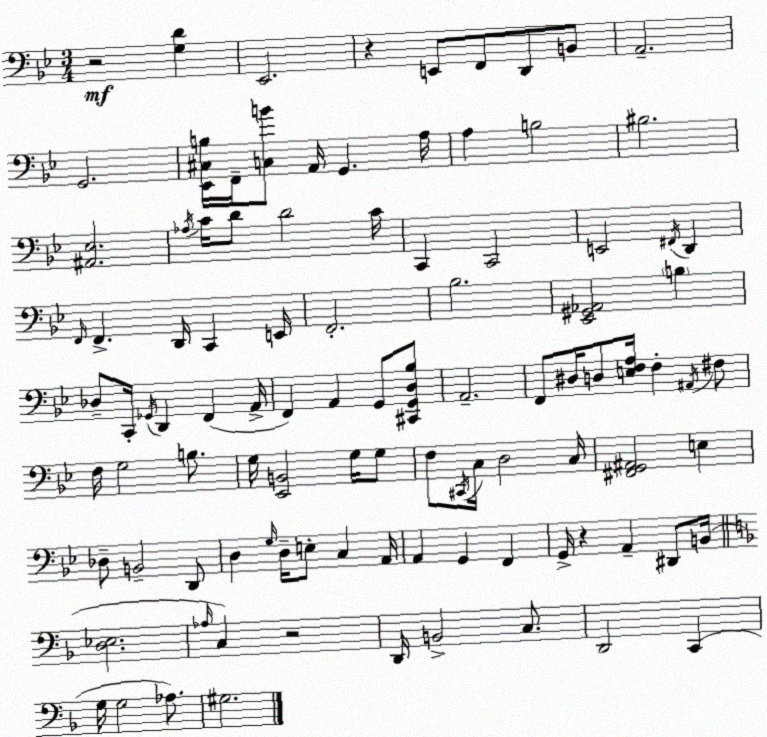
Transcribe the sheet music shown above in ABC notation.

X:1
T:
M:3/4
L:1/8
K:Bb clef=bass
!mf!z4 [G,D]2 | E,,6 | z2 =E,, F,, D,, =B,, | !tenuto!A,,6 |
G,,6 | [E,,^C,=B,]/2 !tenuto!F,,/2 [=C,=B] A,,/2 G,,3 A,/2 | A,2 =B,4 | ^B,6 |
[^A,,E,]6 | {/_A,/2} C/2 D D4 C/2 | C,,2 C,,4 | =E,,4 {/^F,,/2} D,,2 |
{F,,/2} !accent!F,,3 D,,/2 C,,2 =E,,/2 | .F,,6 | B,6 | [E,,^G,,_A,,]4 =B,2 |
!tenuto!_D, .C,,/2 {/_G,,/2} =D,,2 (F,,2 !accent!A,,/2 | F,,2) A,,2 G,, [^C,,G,,D,B,] | !tenuto!A,,6 | F,, ^D,/2 =D, [=E,F,A,]/2 .F,2 {/^A,,/2} ^F, |
F,/2 G,4 =B,3/2 | G,/2 [E,,=B,,]4 G,/2 G, | F, {/^C,,/2} =C,/2 D,4 =C,/2 | [^F,,G,,^A,,]4 =E,2 |
!tenuto!_D, !tenuto!=B,,4 =D,, | D,2 {G,/2} !tenuto!D,/2 .=E, C,2 A,,/2 | A,,2 G,,2 F,,2 | !accent!G,,/2 z2 !tenuto!A,,2 ^D,, (=B,,/2 ||
K:Dm clef=bass
[D,_E,]6 | {_A,/2} C,2) z4 | D,,/2 !accent!=B,,4 C,3/2 | D,,4 (C,,2 |
G,/2 G,4 _A,3/2) | ^G,6 |]